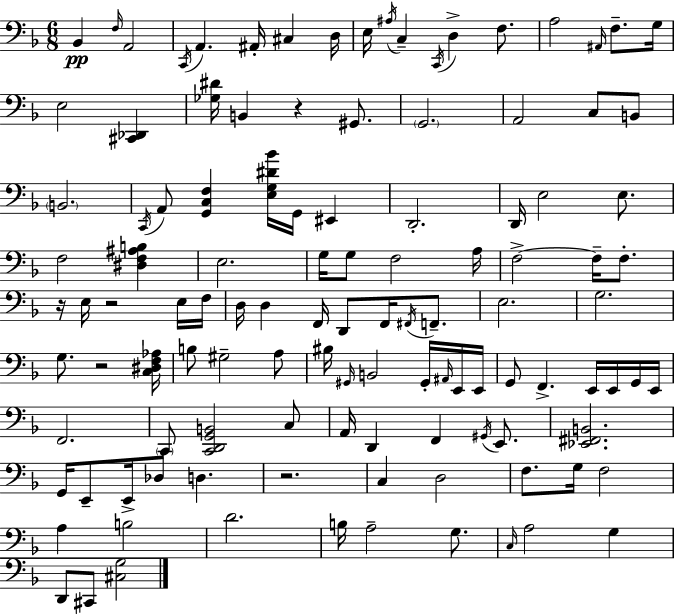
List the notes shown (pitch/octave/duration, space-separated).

Bb2/q {F3/s} A2/h {C2/s} A2/q. A#2/s C#3/q D3/s E3/s {A#3/s} C3/q {C2/s} D3/q F3/e. A3/h {A#2/s} F3/e. G3/s E3/h [C#2,Db2]/q [Gb3,D#4]/s B2/q R/q G#2/e. G2/h. A2/h C3/e B2/e B2/h. {C2/s} A2/e [G2,C3,F3]/q [E3,G3,D#4,Bb4]/s G2/s E#2/q D2/h. D2/s E3/h E3/e. F3/h [D#3,F3,A#3,B3]/q E3/h. G3/s G3/e F3/h A3/s F3/h F3/s F3/e. R/s E3/s R/h E3/s F3/s D3/s D3/q F2/s D2/e F2/s {F#2/s} F2/e. E3/h. G3/h. G3/e. R/h [C3,D#3,F3,Ab3]/s B3/e G#3/h A3/e B#3/s {G#2/s} B2/h G#2/s {A#2/s} E2/s E2/s G2/e F2/q. E2/s E2/s G2/s E2/s F2/h. C2/e [C2,D2,G2,B2]/h C3/e A2/s D2/q F2/q {G#2/s} E2/e. [Eb2,F#2,B2]/h. G2/s E2/e E2/s Db3/e D3/q. R/h. C3/q D3/h F3/e. G3/s F3/h A3/q B3/h D4/h. B3/s A3/h G3/e. {C3/s} A3/h G3/q D2/e C#2/e [C#3,G3]/h